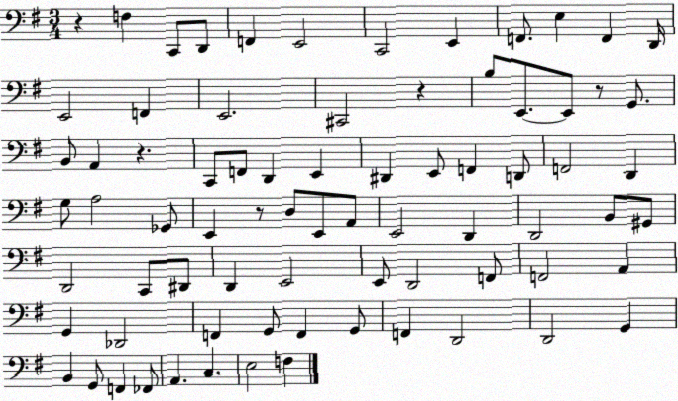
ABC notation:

X:1
T:
M:3/4
L:1/8
K:G clef=bass
z2 =F,2 C,, D,, | =F,,2 E,,4 | C,,4 E,,2 | =F,,3/2 E,2 =F,,2 D,,/2 |
E,,4 =F,,2 | E,,6 | ^C,,4 z2 | B, E,,3/2- E,, z G,,3/2 |
B,, A,,2 z3 | C,, =F,, D,,2 E,,2 | ^D,,2 E,, =F,,2 =D,, | =F,,4 D,,2 |
G, A,4 _G,, | E,,2 z D, E,, A,, | E,,4 D,,2 | D,,4 B,, ^G,, |
D,,4 C,, ^D,, | D,,2 E,,4 | E,, D,,4 =F,, | =F,,4 A,,2 |
G,,2 _D,,4 | =F,,2 G,, =F,,2 G,, | =F,,2 D,,4 | D,,4 G,,2 |
B,,2 G,, =F,,2 _F,, | A,,3 C,3 | E,4 =F,2 |]